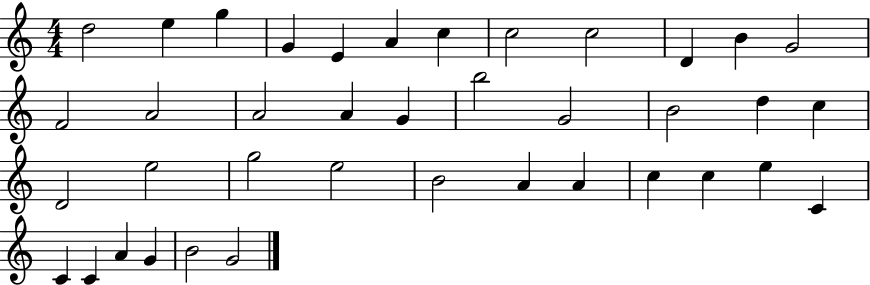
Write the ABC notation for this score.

X:1
T:
M:4/4
L:1/8
K:C
d4 e2 g2 | G2 E2 A2 c2 | c4 c4 | D2 B2 G4 |
F4 A4 | A4 A2 G2 | b4 G4 | B4 d2 c2 |
D4 e4 | g4 e4 | B4 A2 A2 | c2 c2 e2 C2 |
C2 C2 A2 G2 | B4 G4 |]